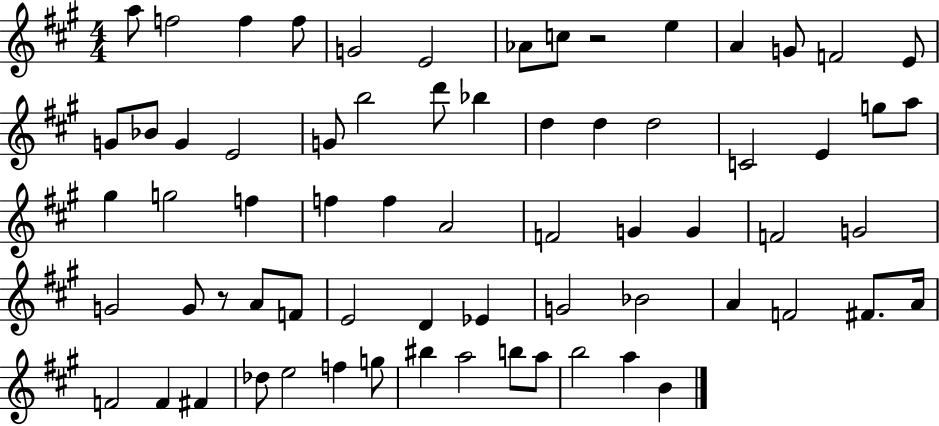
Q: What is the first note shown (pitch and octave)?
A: A5